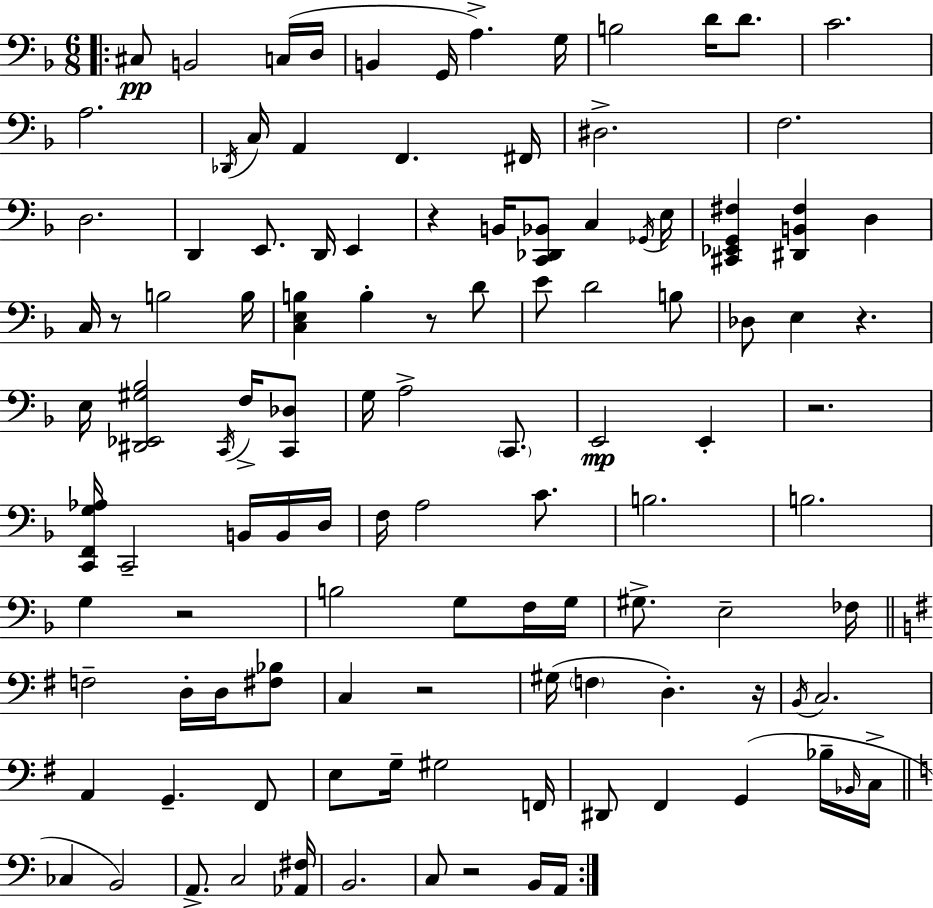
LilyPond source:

{
  \clef bass
  \numericTimeSignature
  \time 6/8
  \key f \major
  \repeat volta 2 { \bar ".|:" cis8\pp b,2 c16( d16 | b,4 g,16 a4.->) g16 | b2 d'16 d'8. | c'2. | \break a2. | \acciaccatura { des,16 } c16 a,4 f,4. fis,16 | dis2.-> | f2. | \break d2. | d,4 e,8. d,16 e,4 | r4 b,16 <c, des, bes,>8 c4 \acciaccatura { ges,16 } e16 | <cis, ees, g, fis>4 <dis, b, fis>4 d4 | \break c16 r8 b2 b16 | <c e b>4 b4-. r8 d'8 | e'8 d'2 b8 | des8 e4 r4. | \break e16 <dis, ees, gis bes>2 \acciaccatura { c,16 } f16-> <c, des>8 | g16 a2-> \parenthesize c,8. | e,2\mp e,4-. | r2. | \break <c, f, g aes>16 c,2-- b,16 b,16 d16 | f16 a2 c'8. | b2. | b2. | \break g4 r2 | b2 g8 f16 g16 | gis8.-> e2-- fes16 | \bar "||" \break \key g \major f2-- d16-. d16 <fis bes>8 | c4 r2 | gis16( \parenthesize f4 d4.-.) r16 | \acciaccatura { b,16 } c2. | \break a,4 g,4.-- fis,8 | e8 g16-- gis2 f,16 | dis,8 fis,4 g,4( bes16-- \grace { bes,16 } c16-> | \bar "||" \break \key c \major ces4 b,2) | a,8.-> c2 <aes, fis>16 | b,2. | c8 r2 b,16 a,16 | \break }
}